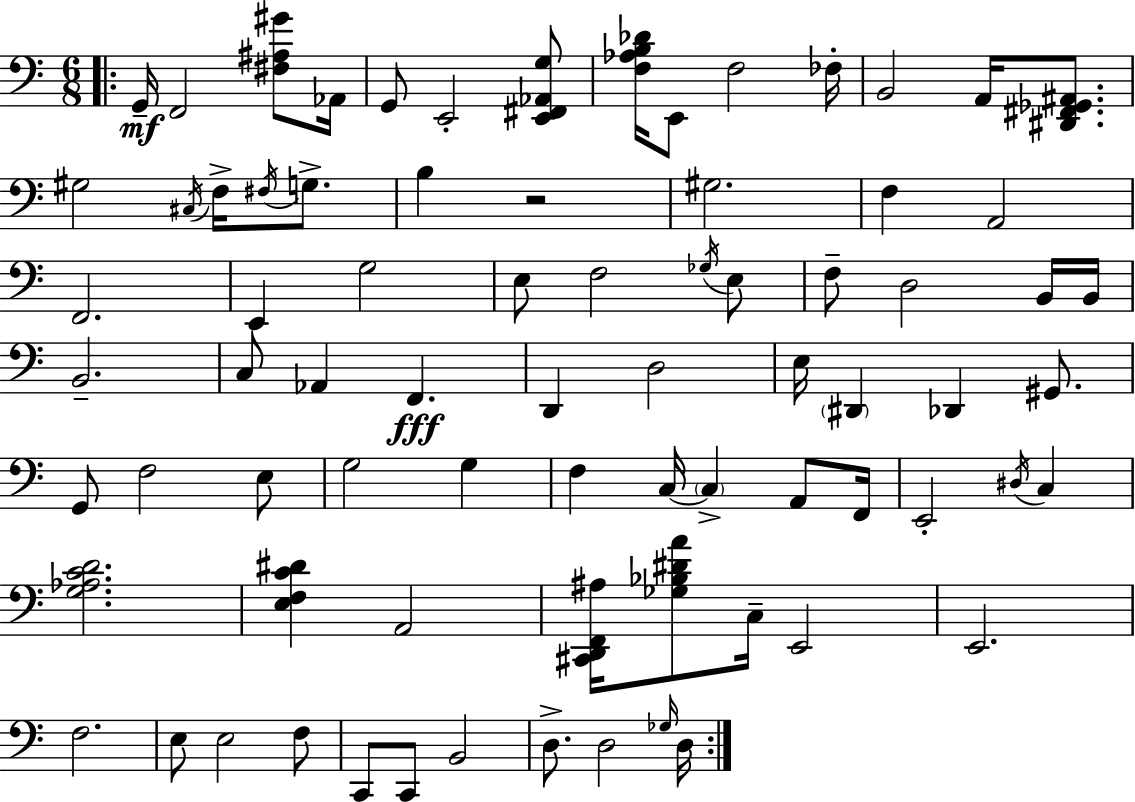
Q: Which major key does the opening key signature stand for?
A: C major